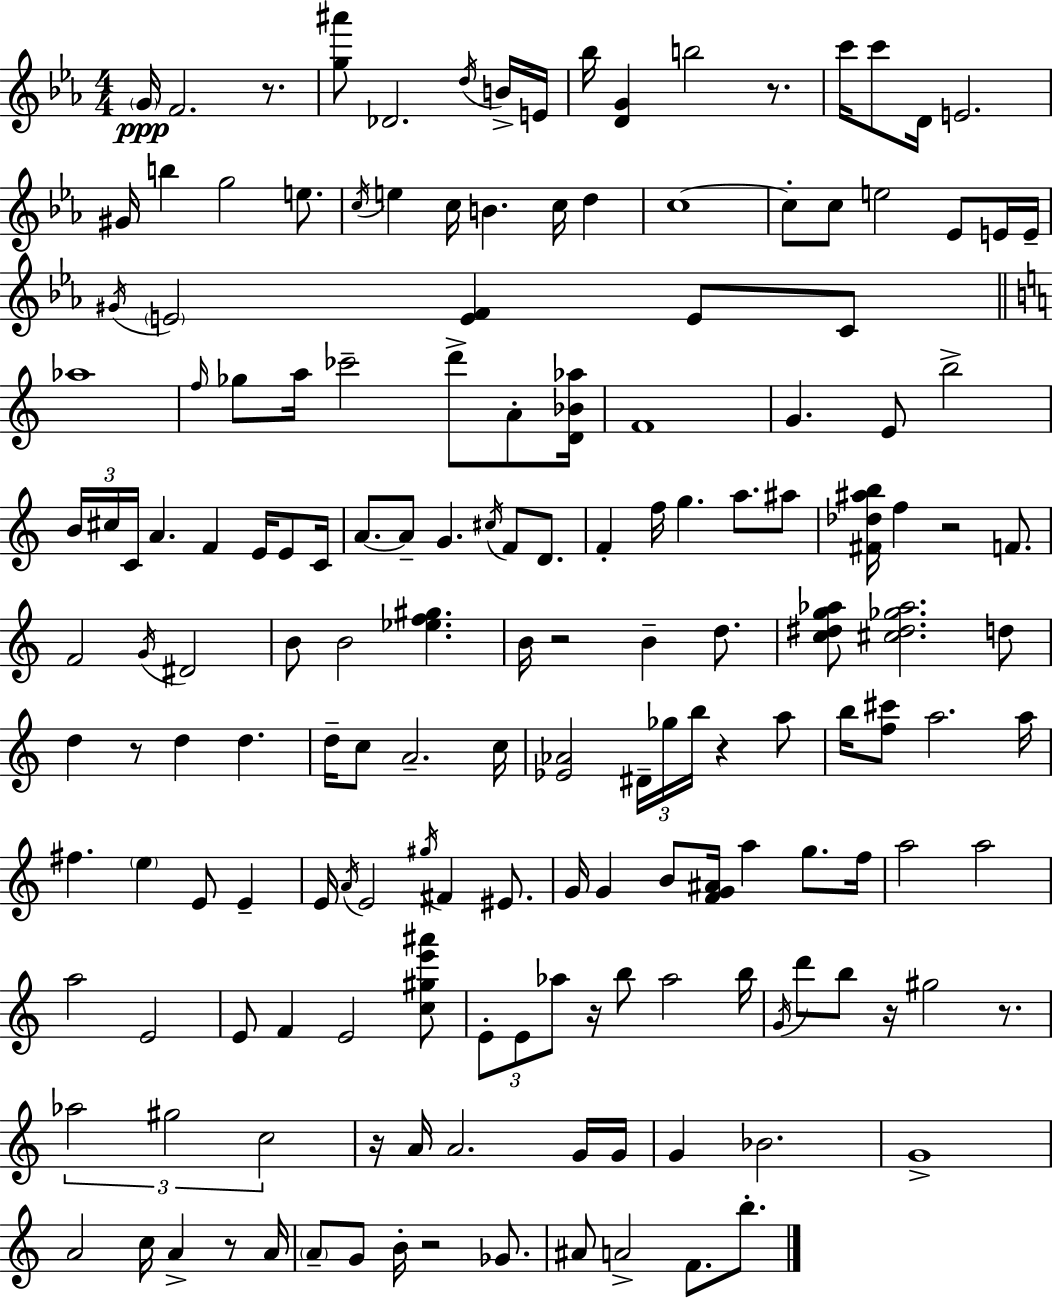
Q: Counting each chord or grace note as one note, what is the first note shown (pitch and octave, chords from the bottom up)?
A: G4